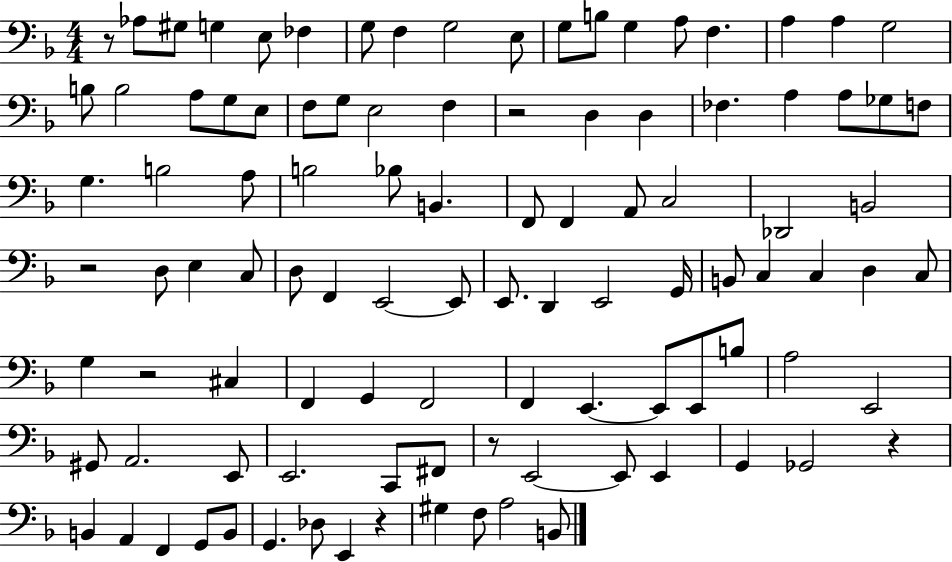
X:1
T:
M:4/4
L:1/8
K:F clef=bass
z _A, ^G, =G,2 E, _F,2 | G, F,2 G,4 E, | G, =B, G,2 A, F,3 | A,2 A,2 G,4 |
=B, =B,4 A, G, E, | F, G, E,4 F,2 | z4 D,2 D,2 | _F,3 A,2 A, _G, =F, |
G,3 =B,4 A, | =B,4 _B, =B,,3 | F,, F,,2 A,, C,4 | _D,,4 =B,,4 |
z4 D, E,2 C, | D, F,,2 E,,4- E,, | E,,3/2 D,,2 E,,4 G,,/2 | =B,, C,2 C,2 D,2 C, |
G,2 z4 ^C,2 | F,,2 G,,2 F,,4 | F,,2 E,,3- E,, E,, =B, | A,4 E,,4 |
^G,, A,,6 E,, | E,,6 C,, ^F,, | z E,,4- E,, E,,2 | G,,2 _G,,4 z2 |
=B,,2 A,,2 F,,2 G,, =B,, | G,,3 _D, E,,2 z2 | ^G,2 F, A,4 =B,, |]